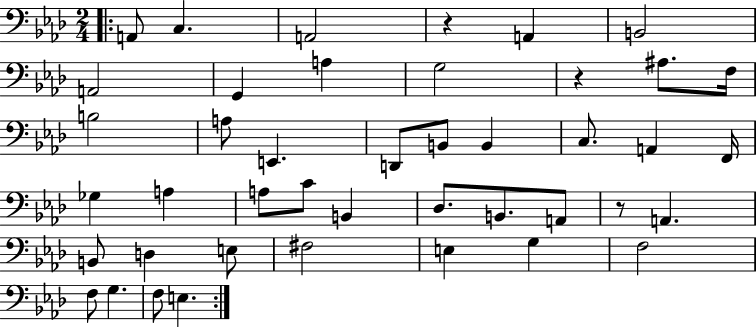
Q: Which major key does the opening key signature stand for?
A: Ab major